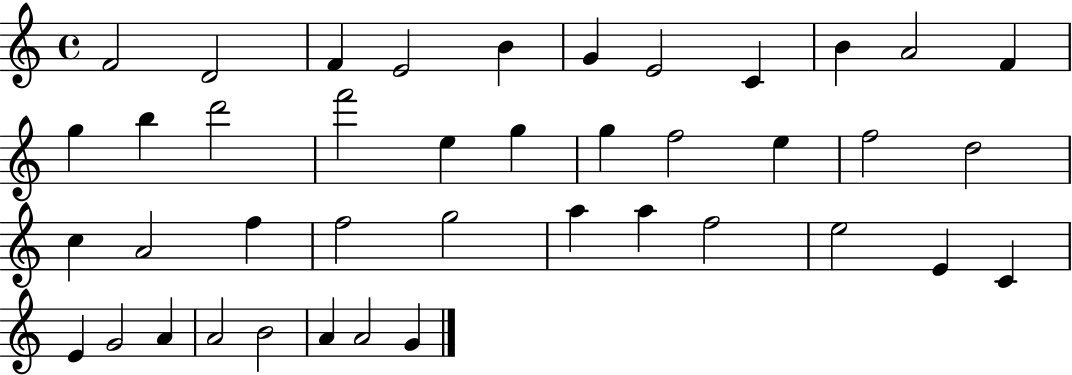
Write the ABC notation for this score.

X:1
T:
M:C
L:1/8
K:C
F4 D4 | F2 E4 B2 | G2 E4 C2 | B2 A4 F2 |
g2 b2 d'4 | f'4 e2 g2 | g2 f4 e2 | f4 d4 |
c2 A4 f2 | f4 g4 | a2 a2 f4 | e4 E2 C2 |
E2 G4 A2 | A4 B4 | A2 A4 G2 |]